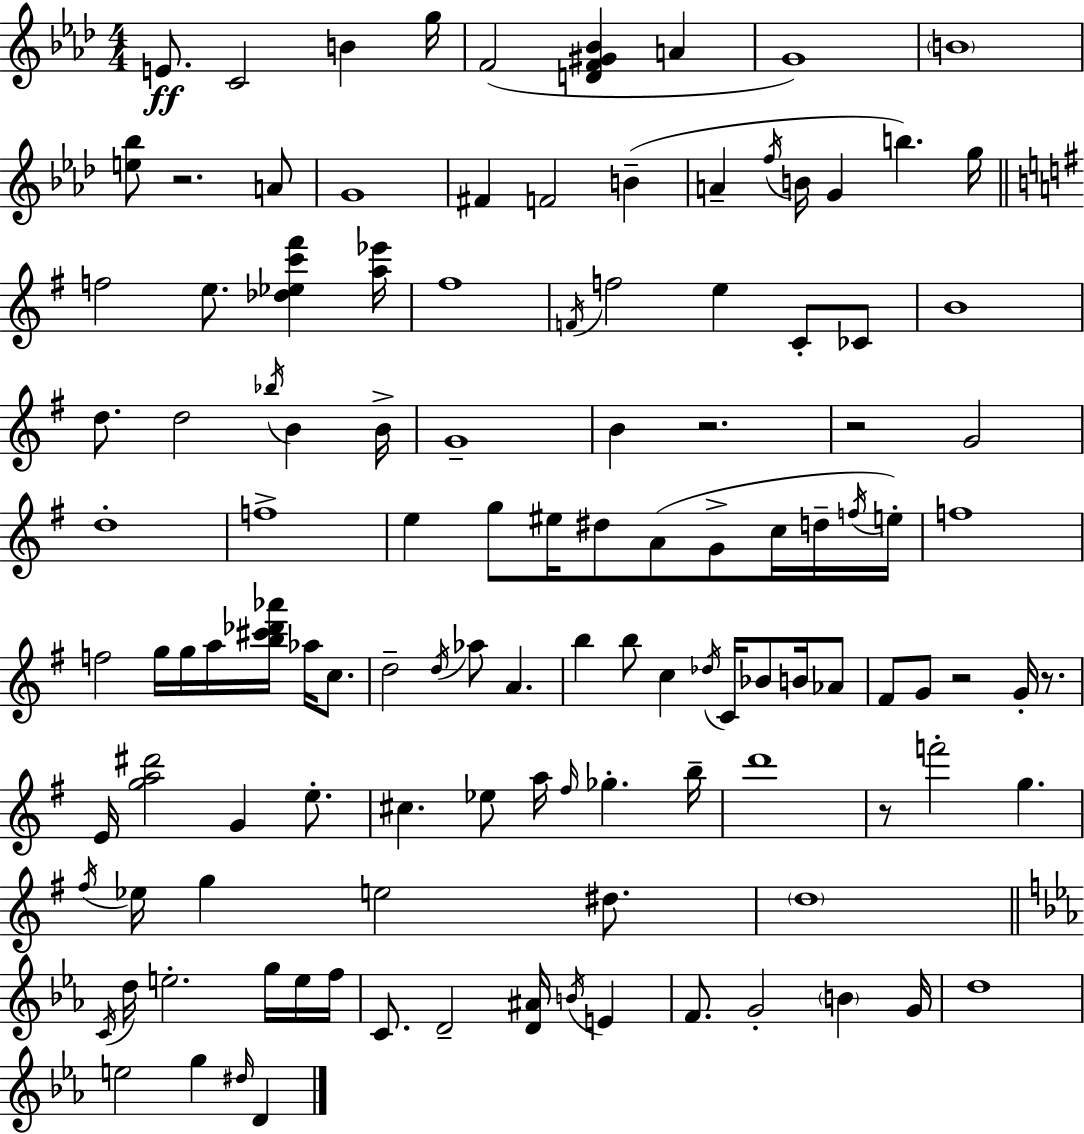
{
  \clef treble
  \numericTimeSignature
  \time 4/4
  \key f \minor
  e'8.\ff c'2 b'4 g''16 | f'2( <d' f' gis' bes'>4 a'4 | g'1) | \parenthesize b'1 | \break <e'' bes''>8 r2. a'8 | g'1 | fis'4 f'2 b'4--( | a'4-- \acciaccatura { f''16 } b'16 g'4 b''4.) g''16 | \break \bar "||" \break \key e \minor f''2 e''8. <des'' ees'' c''' fis'''>4 <a'' ees'''>16 | fis''1 | \acciaccatura { f'16 } f''2 e''4 c'8-. ces'8 | b'1 | \break d''8. d''2 \acciaccatura { bes''16 } b'4 b'16-> | g'1-- | b'4 r2. | r2 g'2 | \break d''1-. | f''1-> | e''4 g''8 eis''16 dis''8 a'8( g'8-> c''16 d''16-- \acciaccatura { f''16 } e''16-.) | f''1 | \break f''2 g''16 g''16 a''16 <b'' cis''' des''' aes'''>16 aes''16 c''8. | d''2-- \acciaccatura { d''16 } aes''8 a'4. | b''4 b''8 c''4 \acciaccatura { des''16 } c'16 bes'8 b'16 aes'8 | fis'8 g'8 r2 g'16-. r8. | \break e'16 <g'' a'' dis'''>2 g'4 e''8.-. | cis''4. ees''8 a''16 \grace { fis''16 } ges''4.-. b''16-- | d'''1 | r8 f'''2-. g''4. | \break \acciaccatura { fis''16 } ees''16 g''4 e''2 dis''8. | \parenthesize d''1 | \bar "||" \break \key ees \major \acciaccatura { c'16 } d''16 e''2.-. g''16 e''16 f''16 | c'8. d'2-- <d' ais'>16 \acciaccatura { b'16 } e'4 | f'8. g'2-. \parenthesize b'4 g'16 | d''1 | \break e''2 g''4 \grace { dis''16 } d'4 | \bar "|."
}